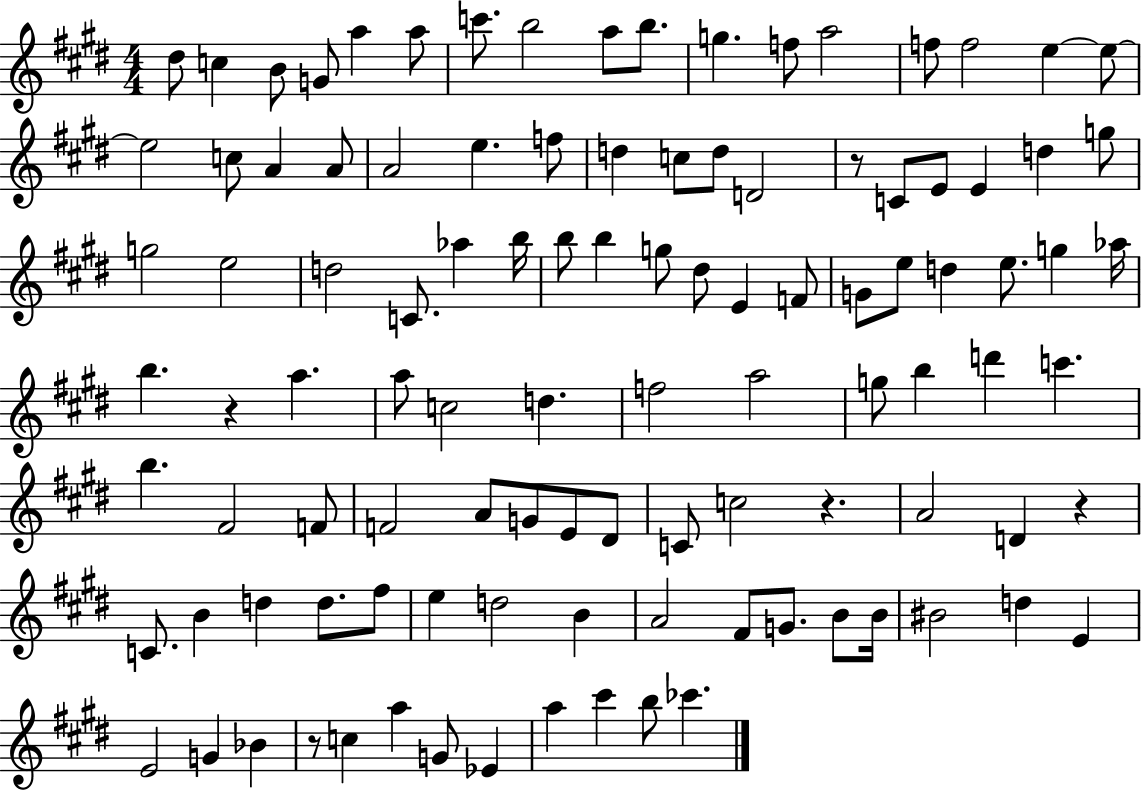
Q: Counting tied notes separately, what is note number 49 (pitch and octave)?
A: E5